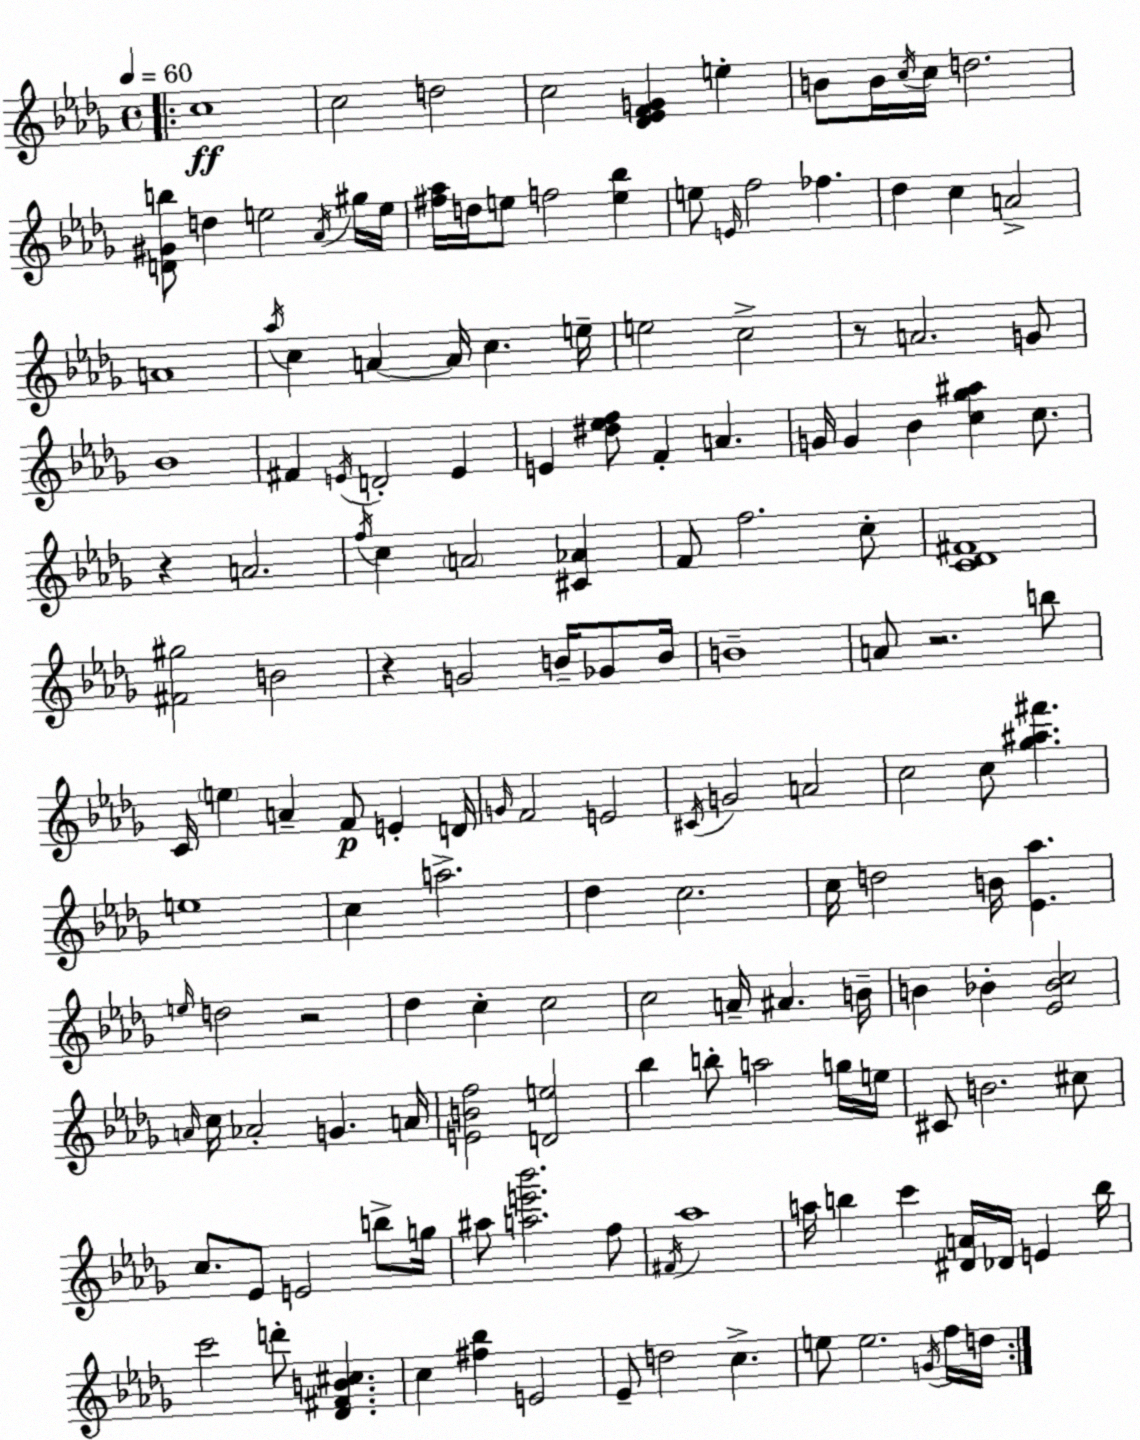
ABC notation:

X:1
T:
M:C
L:1/8
Q:1/4=60
K:Bbm
|: !ff!c8 | c4 =d4 | c4 [DEF=G]2 .=e2 | =B =B/2 {/c/2} c/2 =d6 |
[=D^G=b] =d2 =e4 {/A/2} ^g/2 =e/2 | [^fa]/2 =d/2 =e =f4 [=eb]2 | =e {=E/2} f4 _f3 | d2 c2 !accent!=A4 |
=A8 | {/a/2} c2 =A2- =A/2 c3 !tenuto!=e/2 | =e4 !accent!c4 | z =A6 =G |
B8 | ^F2 {/=E/2} .=D4 =E2 | =E2 [^d_ef] .F2 =A3 | =G/2 =G2 B2 [c_g^a]2 c3/2 |
z2 =A6 | {/f/2} c2 =A4 [^C_A]2 | F f6 .c | [CD^F]8 |
[^F^g]4 =B4 | z2 =G4 !tenuto!=B/2 _G =B/2 | !tenuto!=B8 | =A z6 =b |
C/2 =e2 !tenuto!=A2 !p!F .=E2 =D/2 | {=G/2} F4 =E4 | {/^C/2} =G4 =A4 | c4 c [g^a^f']3 |
=e8 | c2 !accent!=a6 | d2 c6 | c/2 =d4 =B/2 [Ea]3 |
{=e/2} =d4 z4 | d2 .c2 c4 | c4 !tenuto!=A/2 ^A3 !tenuto!=B/2 | =B2 ._B2 [E_Bc]4 |
{=A/2} c/2 ._A4 =G3 =A/2 | [=E=Bf]4 [=D=e]4 | b2 .=b =a4 =g/2 =e/2 | ^C =B6 ^c |
c3/2 E =E4 !accent!=b =g/2 | ^a [=a=e'b']6 f | {/^F/2} a8 | =a/2 =b2 c'2 [^D=A]/2 _D/2 =E2 =b/2 |
c'4 .=d' [_D^F=B^c]3 | c2 [^fb]2 =E4 | !tenuto!E =d4 !accent!c3 | =e =e6 {/=G/2} f/2 =d/2 :|